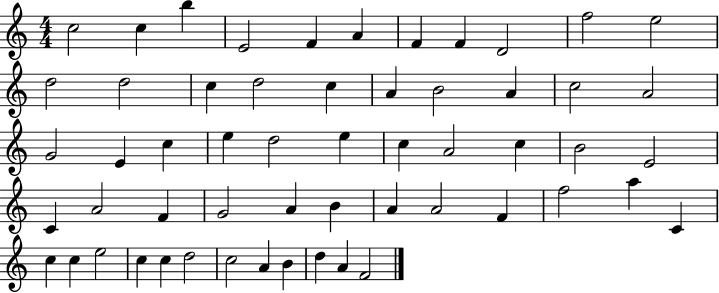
{
  \clef treble
  \numericTimeSignature
  \time 4/4
  \key c \major
  c''2 c''4 b''4 | e'2 f'4 a'4 | f'4 f'4 d'2 | f''2 e''2 | \break d''2 d''2 | c''4 d''2 c''4 | a'4 b'2 a'4 | c''2 a'2 | \break g'2 e'4 c''4 | e''4 d''2 e''4 | c''4 a'2 c''4 | b'2 e'2 | \break c'4 a'2 f'4 | g'2 a'4 b'4 | a'4 a'2 f'4 | f''2 a''4 c'4 | \break c''4 c''4 e''2 | c''4 c''4 d''2 | c''2 a'4 b'4 | d''4 a'4 f'2 | \break \bar "|."
}